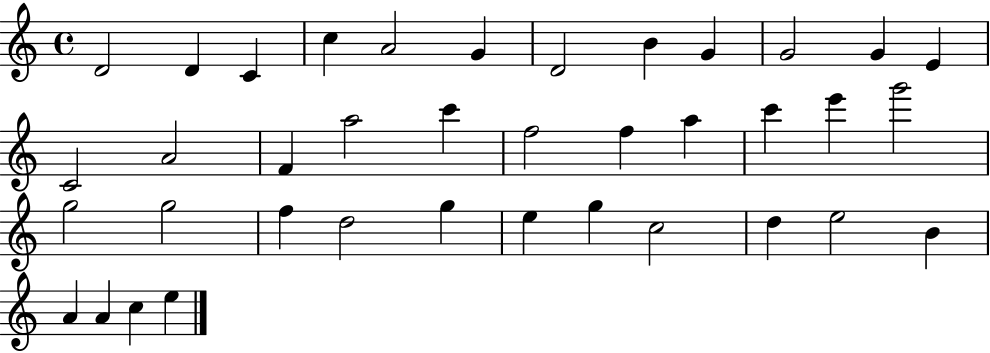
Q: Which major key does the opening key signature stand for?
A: C major